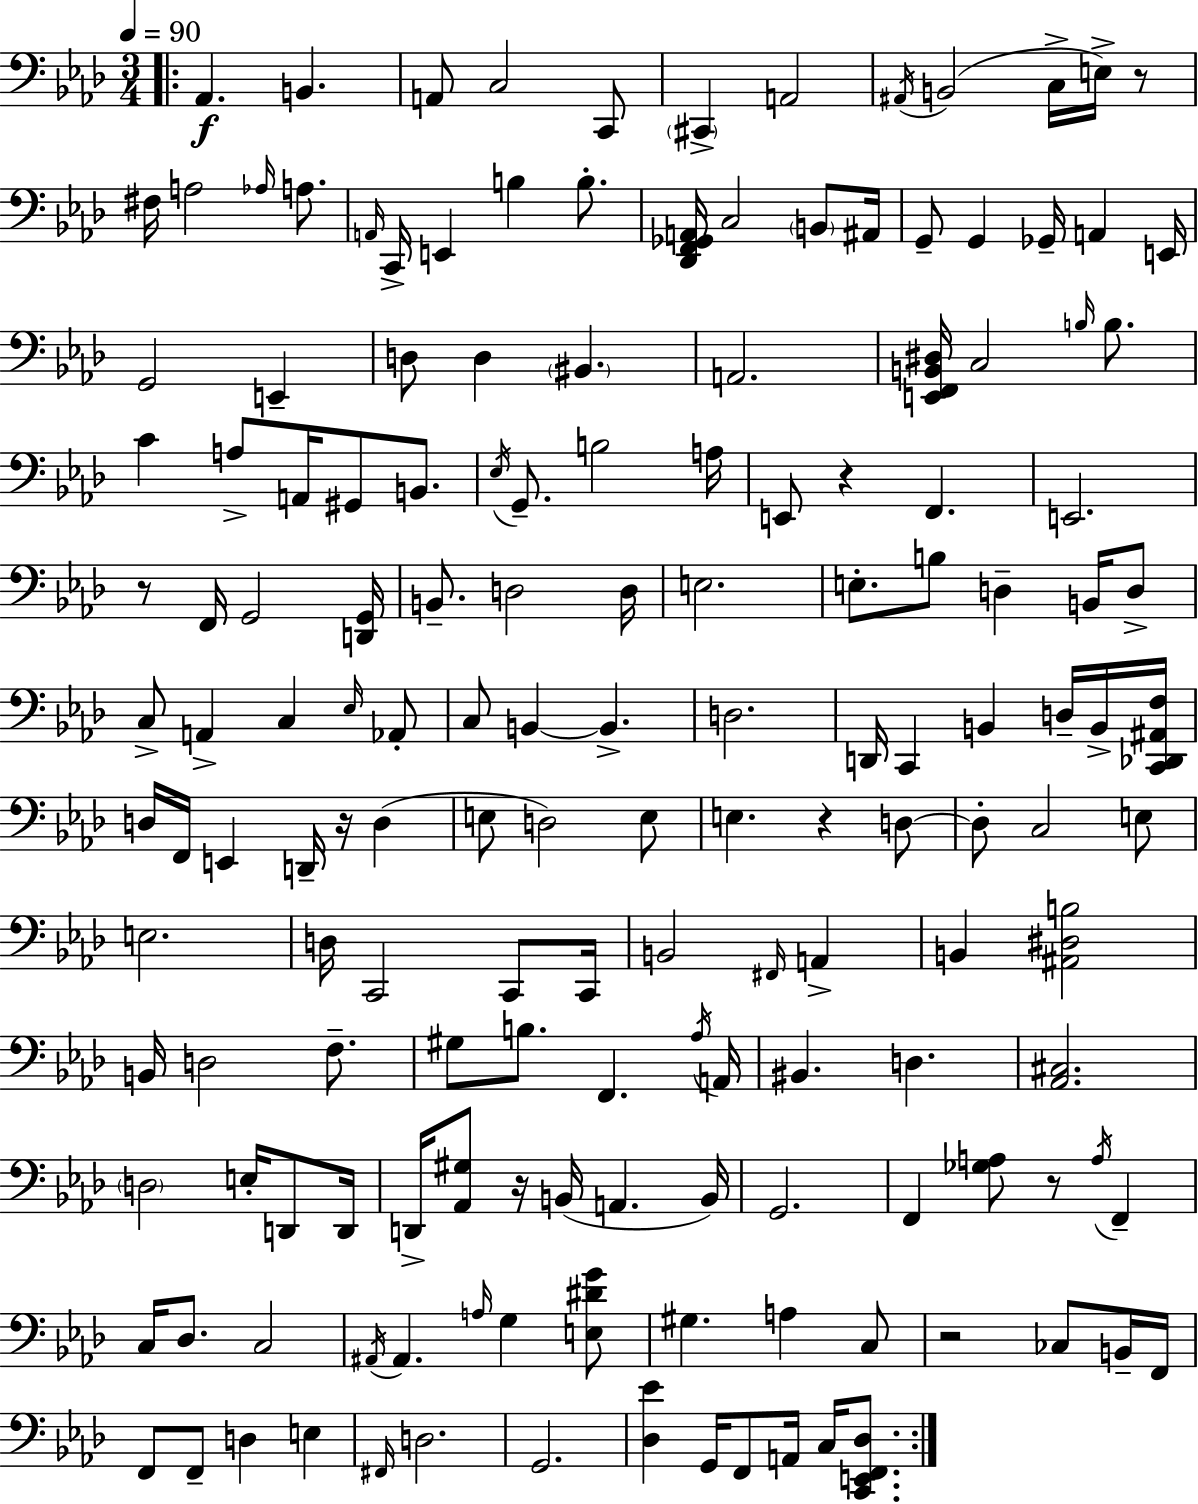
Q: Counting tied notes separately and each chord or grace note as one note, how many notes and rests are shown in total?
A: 161